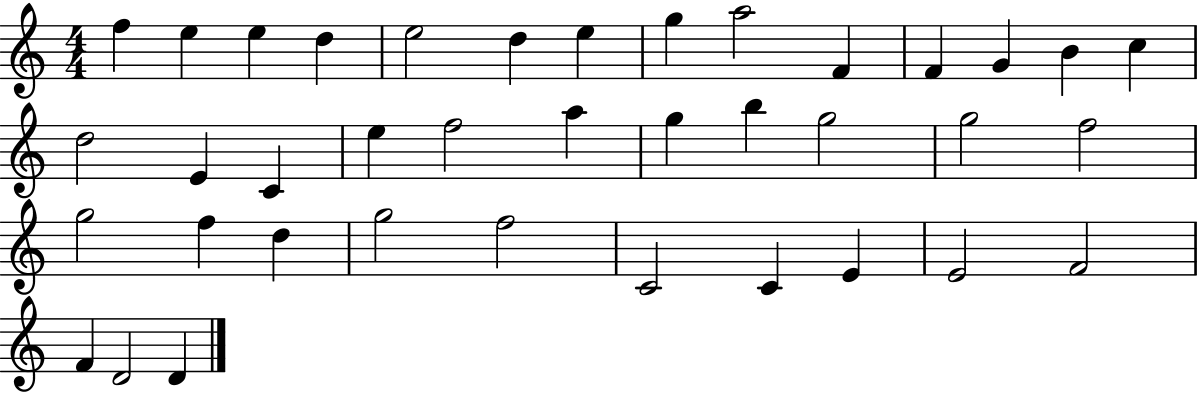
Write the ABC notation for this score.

X:1
T:
M:4/4
L:1/8
K:C
f2 e2 e2 d2 | e4 d2 e2 | g2 a4 F2 | F2 G2 B2 c2 |
d4 E2 C2 | e2 f4 a2 | g2 b2 g4 | g4 f4 |
g4 f2 d2 | g4 f4 | C4 C2 E2 | E4 F4 |
F2 D4 D2 |]